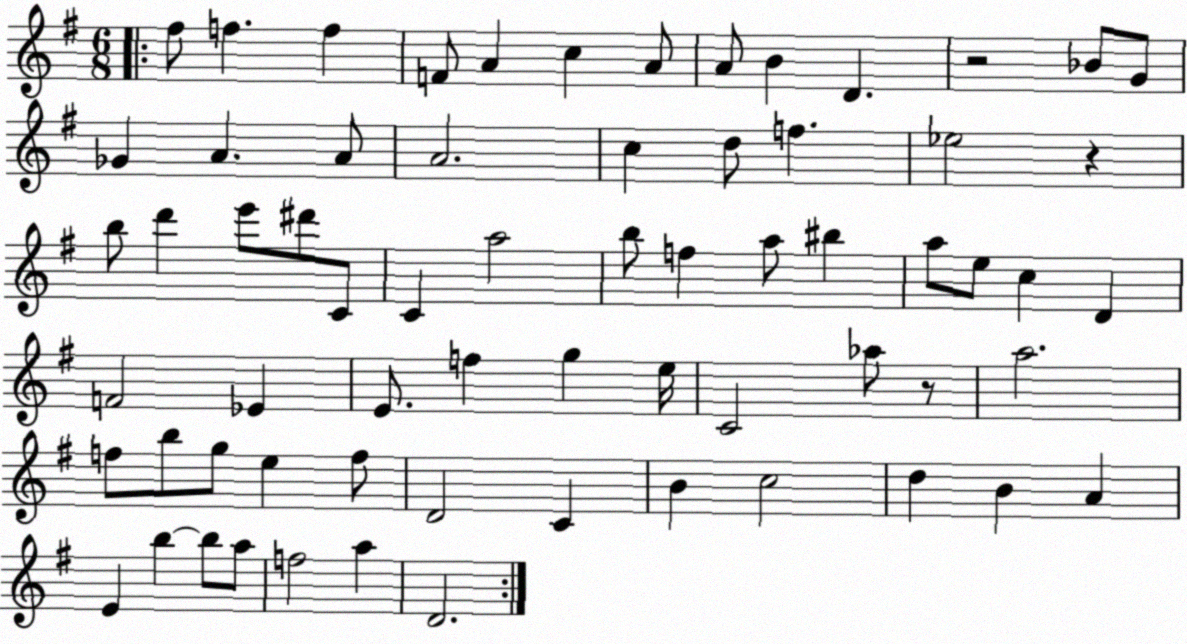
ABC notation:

X:1
T:
M:6/8
L:1/8
K:G
|: f =f3 =f2 | =F A2 c2 A | A B2 D3 | z4 _B G |
_G2 A3 A | A6 | c2 d =f3 | _e4 z2 |
b d'2 e' ^d' C | C2 a4 | b =f2 a ^b2 | a e c2 D2 |
=F4 _E2 | E3/2 =f2 g2 e/2 | C4 _a z | a6 |
=f b g e2 =f | D4 C2 | B2 c4 | d2 B2 A2 |
E2 b2- b a | =f4 a2 | D6 :|